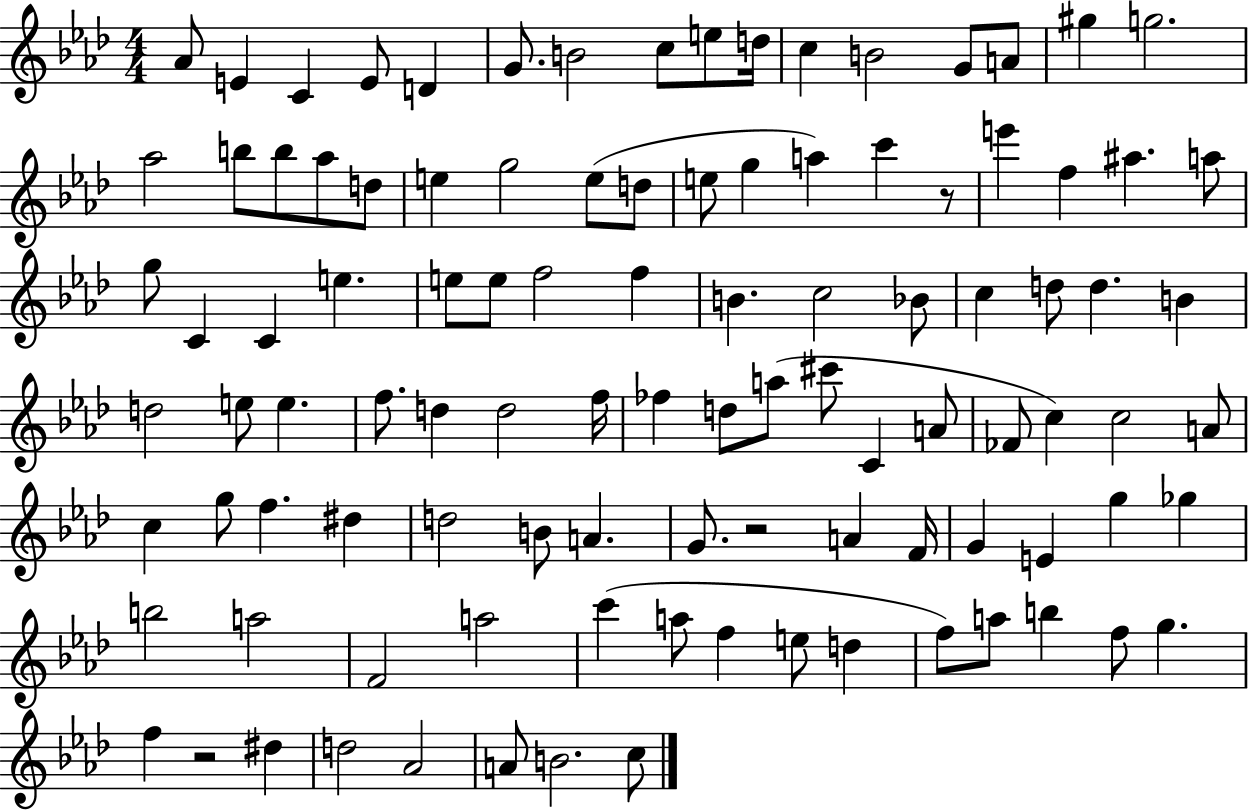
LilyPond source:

{
  \clef treble
  \numericTimeSignature
  \time 4/4
  \key aes \major
  aes'8 e'4 c'4 e'8 d'4 | g'8. b'2 c''8 e''8 d''16 | c''4 b'2 g'8 a'8 | gis''4 g''2. | \break aes''2 b''8 b''8 aes''8 d''8 | e''4 g''2 e''8( d''8 | e''8 g''4 a''4) c'''4 r8 | e'''4 f''4 ais''4. a''8 | \break g''8 c'4 c'4 e''4. | e''8 e''8 f''2 f''4 | b'4. c''2 bes'8 | c''4 d''8 d''4. b'4 | \break d''2 e''8 e''4. | f''8. d''4 d''2 f''16 | fes''4 d''8 a''8( cis'''8 c'4 a'8 | fes'8 c''4) c''2 a'8 | \break c''4 g''8 f''4. dis''4 | d''2 b'8 a'4. | g'8. r2 a'4 f'16 | g'4 e'4 g''4 ges''4 | \break b''2 a''2 | f'2 a''2 | c'''4( a''8 f''4 e''8 d''4 | f''8) a''8 b''4 f''8 g''4. | \break f''4 r2 dis''4 | d''2 aes'2 | a'8 b'2. c''8 | \bar "|."
}